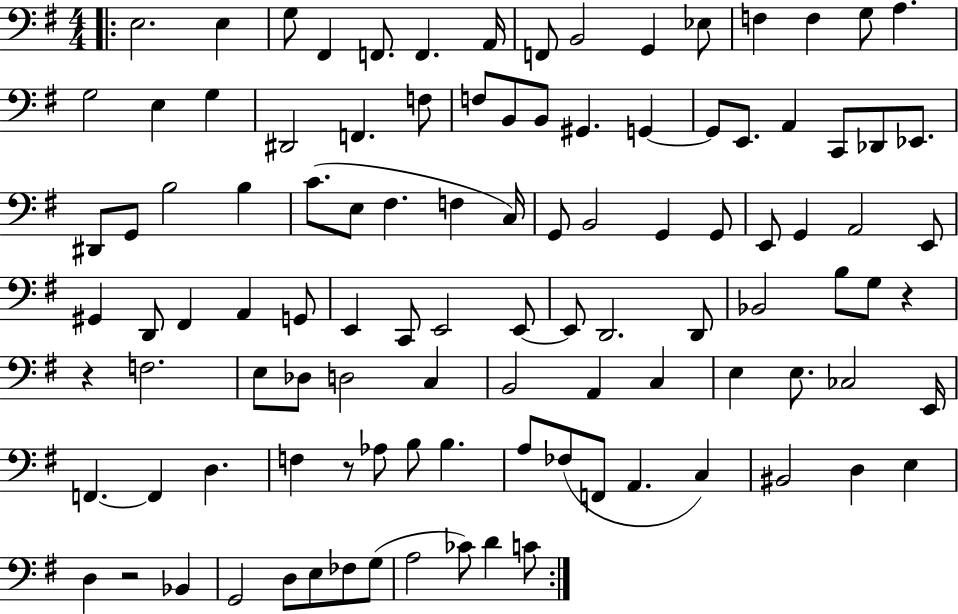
X:1
T:
M:4/4
L:1/8
K:G clef=bass
|: E,6 E,2 | G, F,,2 =F,,3/2 =F,,3 A,,/2 | =F,, B,,4 G,,2 _E, | =F,2 =F,2 G, A,3 |
G,4 E,2 G,2 | ^D,,4 =F,,3 =F, | =F, B,, B,, ^G,,3 =G,,2- | G,, E,,3/2 A,,2 C,, _D,, _E,,3/2 |
^D,, G,, B,4 B,2 | (C3/2 E, F,3 =F,2 C,/2) | G,, B,,4 G,,2 G,, | E,, G,,2 A,,4 E,, |
^G,,2 D,, F,,2 A,,2 =G,, | E,,2 C,, E,,4 E,,- | E,, D,,6 D,, | _B,,4 =B, G, z2 |
z2 =F,6 | E, _D, =D,4 C,2 | B,,4 A,,2 C,2 | E,2 E,3/2 _C,4 E,,/2 |
=F,,3- =F,,2 D,3 | =F,2 z _A, B, B,3 | A, (_F, =F,, A,,3 C,2) | ^B,,4 D,2 E,2 |
D,2 z4 _B,,2 | G,,4 D, E, _F, (G, | A,4 _C) D2 =C :|